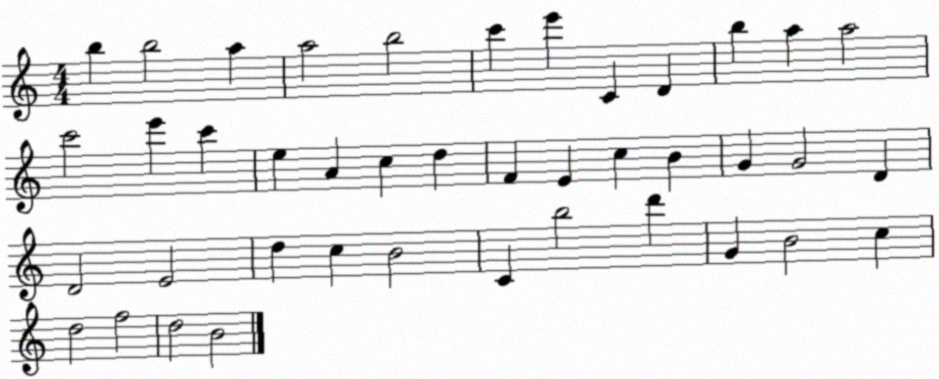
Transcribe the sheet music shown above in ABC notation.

X:1
T:
M:4/4
L:1/8
K:C
b2 b4 a2 | a4 b4 | c'2 e'2 C2 D2 | b2 a2 a4 |
c'4 e'2 c'2 | e2 A2 c2 d2 | F2 E2 c2 B2 | G2 G4 D2 |
D4 E4 | d2 c2 B4 | C2 b4 d'2 | G2 B4 c2 |
d4 f4 | d4 B4 |]